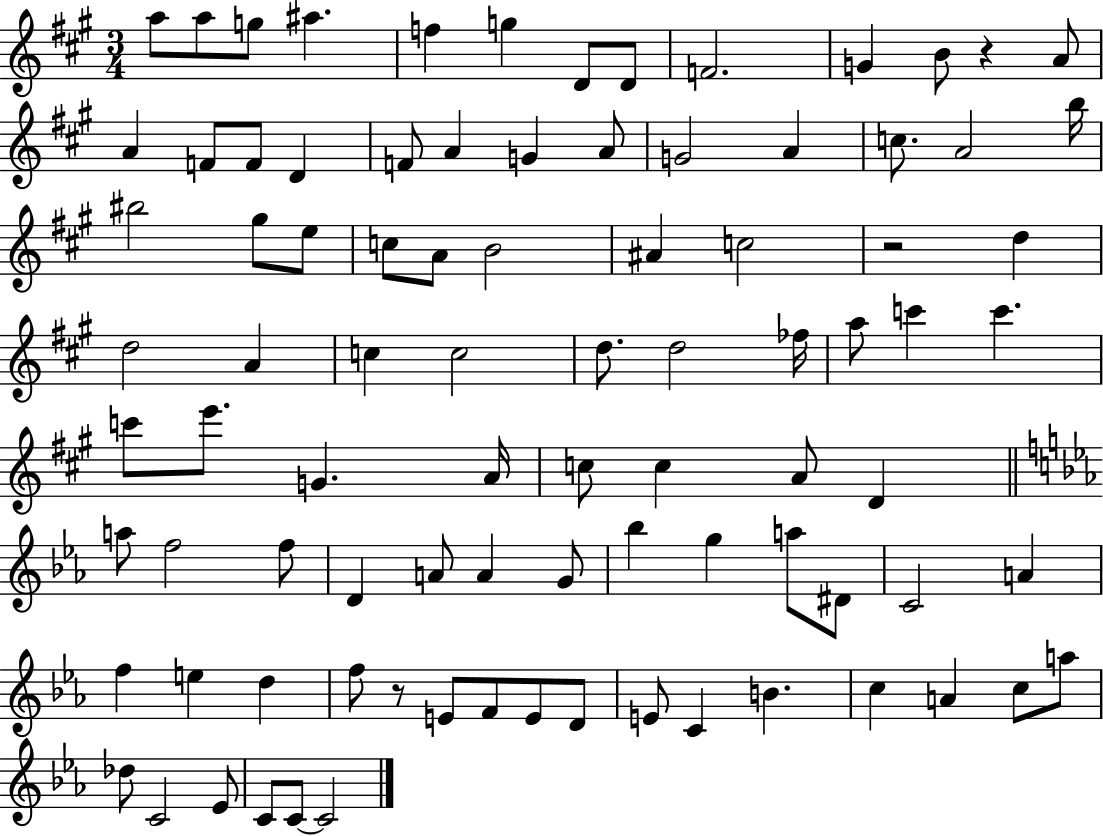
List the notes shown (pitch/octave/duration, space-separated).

A5/e A5/e G5/e A#5/q. F5/q G5/q D4/e D4/e F4/h. G4/q B4/e R/q A4/e A4/q F4/e F4/e D4/q F4/e A4/q G4/q A4/e G4/h A4/q C5/e. A4/h B5/s B#5/h G#5/e E5/e C5/e A4/e B4/h A#4/q C5/h R/h D5/q D5/h A4/q C5/q C5/h D5/e. D5/h Fb5/s A5/e C6/q C6/q. C6/e E6/e. G4/q. A4/s C5/e C5/q A4/e D4/q A5/e F5/h F5/e D4/q A4/e A4/q G4/e Bb5/q G5/q A5/e D#4/e C4/h A4/q F5/q E5/q D5/q F5/e R/e E4/e F4/e E4/e D4/e E4/e C4/q B4/q. C5/q A4/q C5/e A5/e Db5/e C4/h Eb4/e C4/e C4/e C4/h